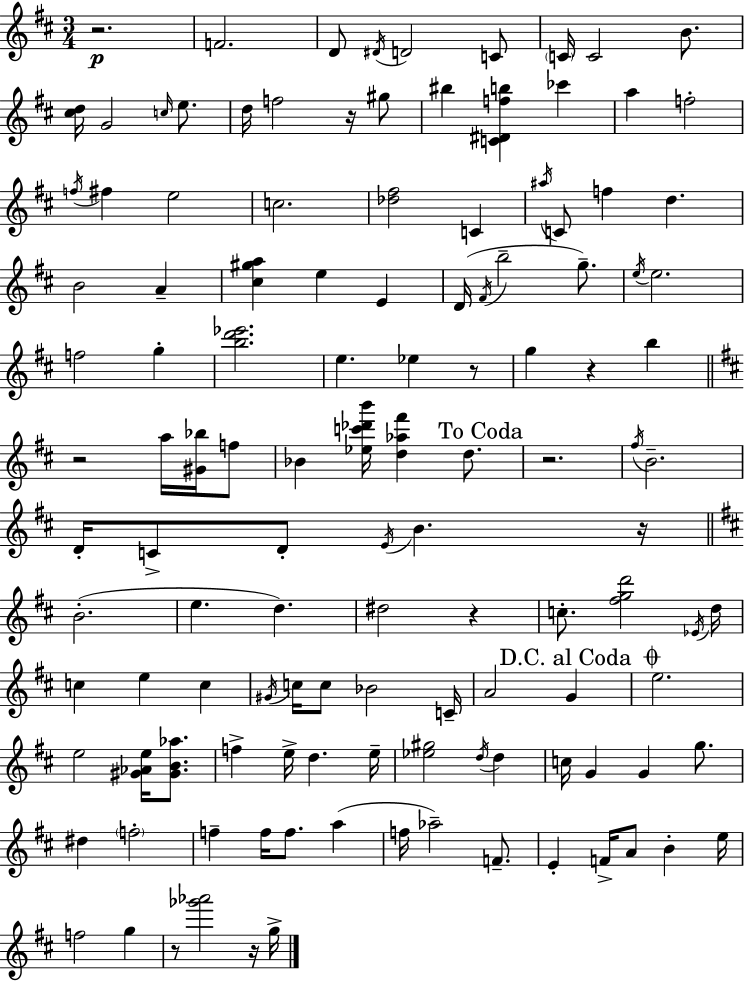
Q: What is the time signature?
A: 3/4